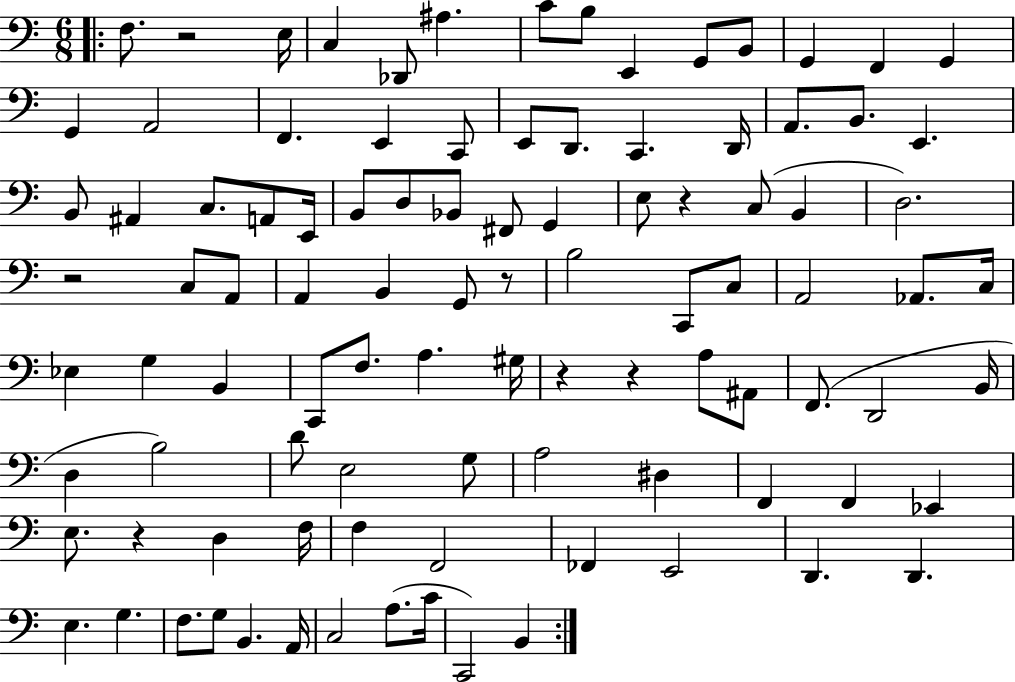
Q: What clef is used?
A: bass